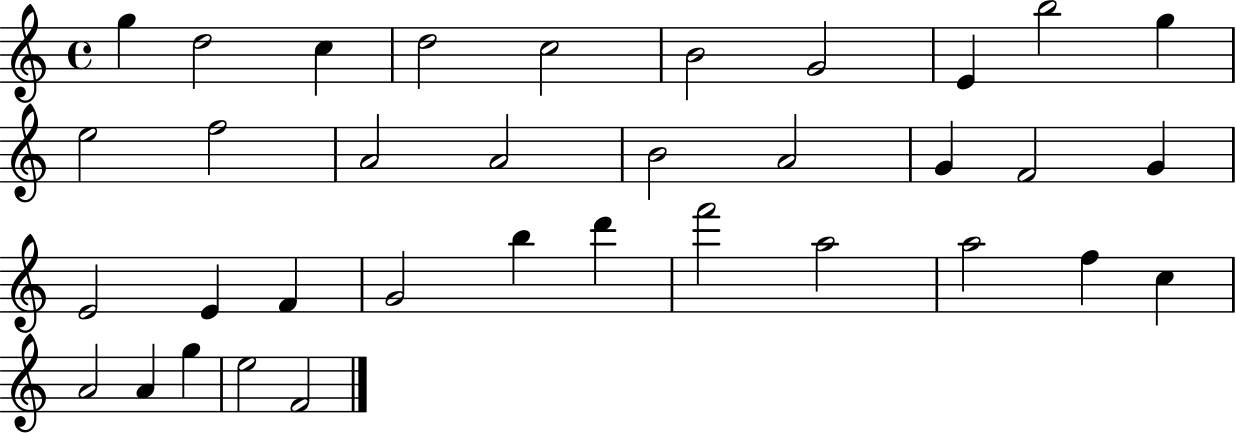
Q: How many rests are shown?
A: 0